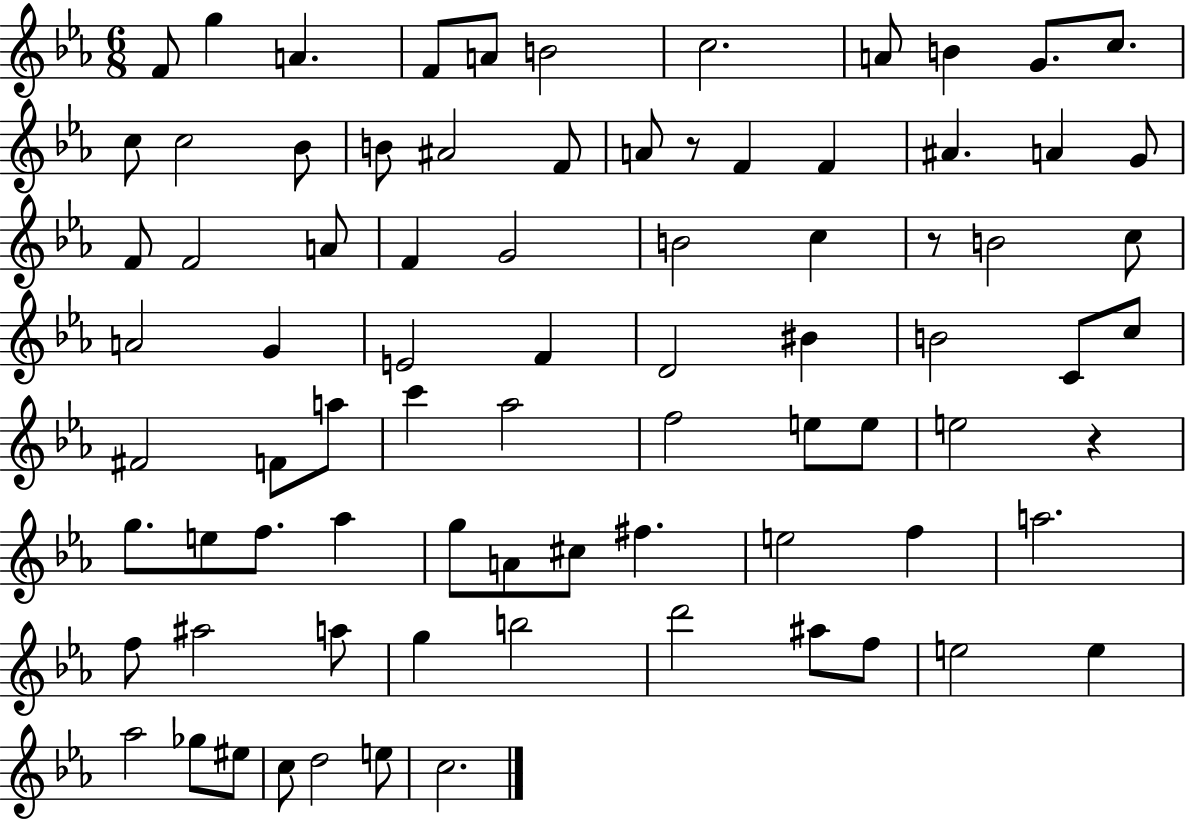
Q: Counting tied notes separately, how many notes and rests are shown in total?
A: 81